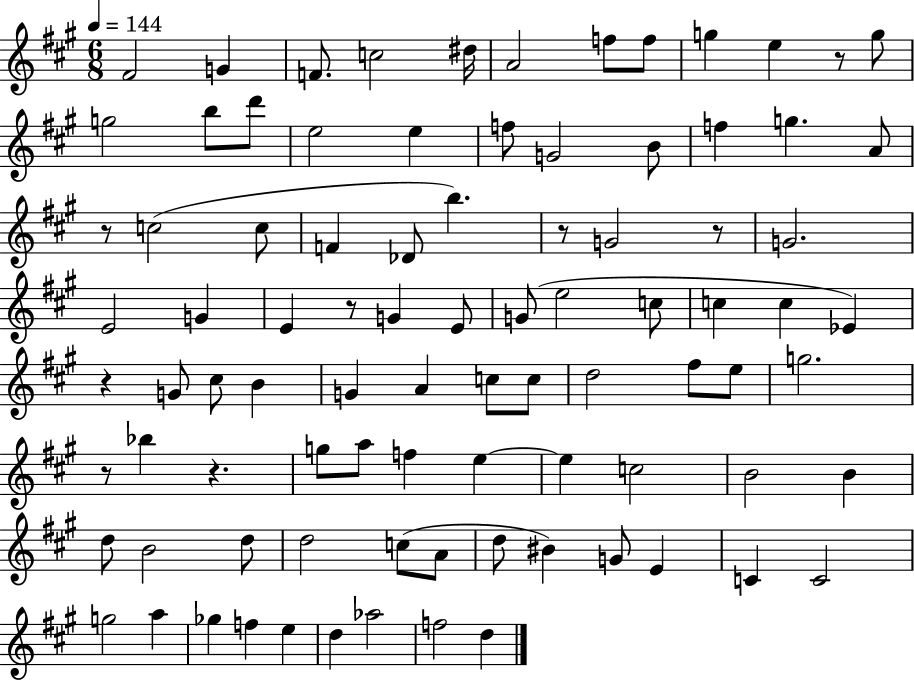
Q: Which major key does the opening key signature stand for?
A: A major